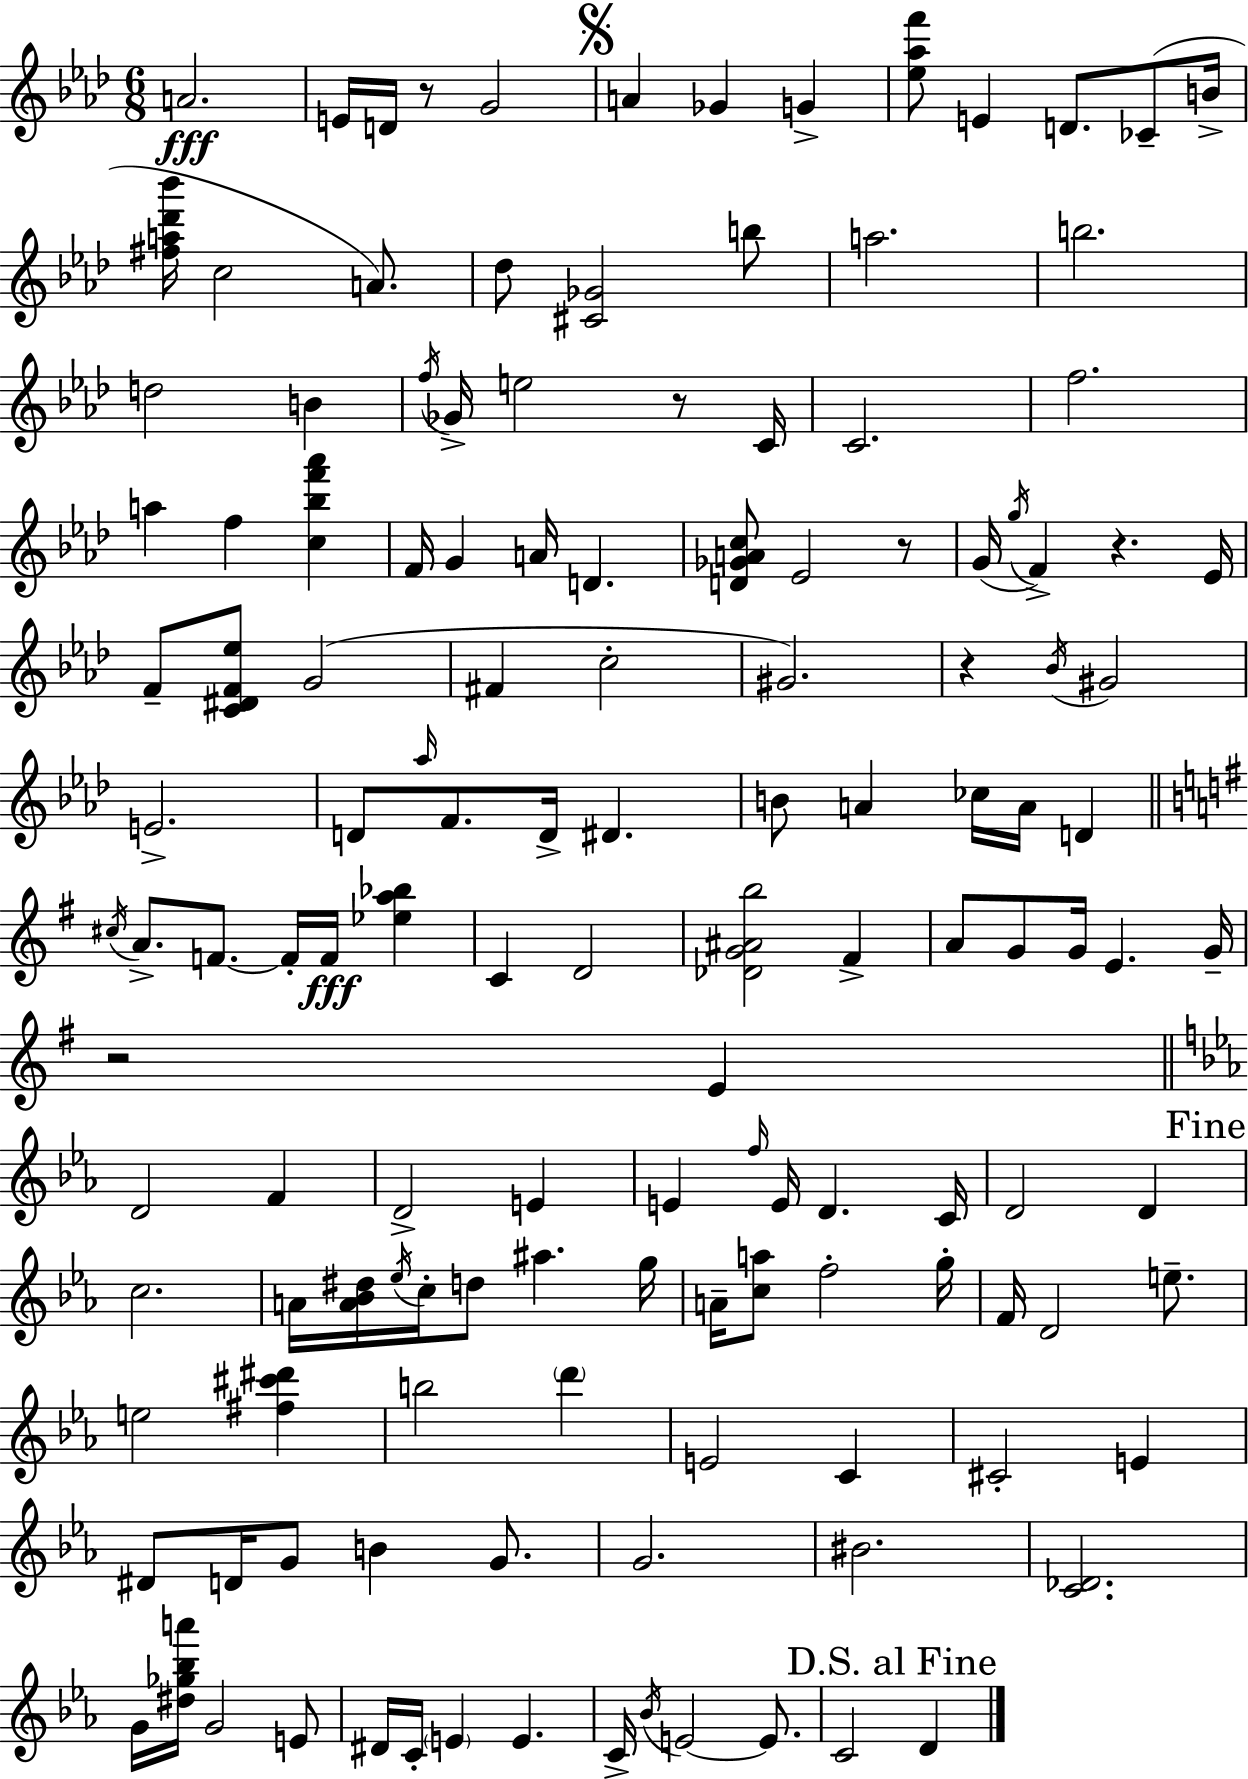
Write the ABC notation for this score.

X:1
T:
M:6/8
L:1/8
K:Fm
!fff!=A6 | =E/2 =D/2 z G4 !segno!| =A2 _G2 !accent!=G2 | [eaf'] =E2 =D3/2 (!tenuto!_C !accent!=B/2 |
[^f=ad'b']/2 c4 =A3/2) | d [^C_G]4 =b | =a6 | =b6 |
=d4 =B2 | {/f/2} !accent!_G/2 =e4 z C/2 | C6 | f6 |
=a2 f2 [cbf'_a']2 | F/2 G2 =A/2 =D3 | [=D_G=Ac] E4 z | (G/2 {/g/2} !accent!F2) z3 E/2 |
!tenuto!F [C^DFe] (G4 | ^F2 .c4 | ^G6) | z2 {/B/2} ^G4 |
!accent!=E6 | =D {a/2} F3/2 !accent!=D/2 ^D3 | =B =A2 _c/2 =A/2 =D2 ||
K:G
{/^c/2} !accent!A3/2 =F3/2- .=F/2 !fff!=F/2 [_ea_b]2 | C2 D4 | [_DG^Ab]4 !accent!F2 | A G G/2 E3 !tenuto!G/2 |
z4 E2 ||
K:Cm
D4 F2 | !accent!D4 =E2 | =E2 {f/2} =E/2 D3 C/2 | D4 D2 "^Fine"|
c6 | =A/2 [=AB^d]/2 {/e/2} .c/2 =d ^a3 g/2 | !tenuto!=A/2 [c=a] .f4 .g/2 | F/2 D4 !tenuto!=e3/2 |
=e4 [^f^c'^d']2 | =b4 d'2 | =E4 C2 | .^C4 =E2 |
^D =D/2 G =B2 G3/2 | G6 | ^B6 | [C_D]6 |
G/2 [^d_gb=a']/2 =G4 =E | ^D/2 .C/2 =E2 =E3 | !accent!C/2 {/B/2} =E4- =E3/2 | C4 D2 "^D.S. al Fine"|]